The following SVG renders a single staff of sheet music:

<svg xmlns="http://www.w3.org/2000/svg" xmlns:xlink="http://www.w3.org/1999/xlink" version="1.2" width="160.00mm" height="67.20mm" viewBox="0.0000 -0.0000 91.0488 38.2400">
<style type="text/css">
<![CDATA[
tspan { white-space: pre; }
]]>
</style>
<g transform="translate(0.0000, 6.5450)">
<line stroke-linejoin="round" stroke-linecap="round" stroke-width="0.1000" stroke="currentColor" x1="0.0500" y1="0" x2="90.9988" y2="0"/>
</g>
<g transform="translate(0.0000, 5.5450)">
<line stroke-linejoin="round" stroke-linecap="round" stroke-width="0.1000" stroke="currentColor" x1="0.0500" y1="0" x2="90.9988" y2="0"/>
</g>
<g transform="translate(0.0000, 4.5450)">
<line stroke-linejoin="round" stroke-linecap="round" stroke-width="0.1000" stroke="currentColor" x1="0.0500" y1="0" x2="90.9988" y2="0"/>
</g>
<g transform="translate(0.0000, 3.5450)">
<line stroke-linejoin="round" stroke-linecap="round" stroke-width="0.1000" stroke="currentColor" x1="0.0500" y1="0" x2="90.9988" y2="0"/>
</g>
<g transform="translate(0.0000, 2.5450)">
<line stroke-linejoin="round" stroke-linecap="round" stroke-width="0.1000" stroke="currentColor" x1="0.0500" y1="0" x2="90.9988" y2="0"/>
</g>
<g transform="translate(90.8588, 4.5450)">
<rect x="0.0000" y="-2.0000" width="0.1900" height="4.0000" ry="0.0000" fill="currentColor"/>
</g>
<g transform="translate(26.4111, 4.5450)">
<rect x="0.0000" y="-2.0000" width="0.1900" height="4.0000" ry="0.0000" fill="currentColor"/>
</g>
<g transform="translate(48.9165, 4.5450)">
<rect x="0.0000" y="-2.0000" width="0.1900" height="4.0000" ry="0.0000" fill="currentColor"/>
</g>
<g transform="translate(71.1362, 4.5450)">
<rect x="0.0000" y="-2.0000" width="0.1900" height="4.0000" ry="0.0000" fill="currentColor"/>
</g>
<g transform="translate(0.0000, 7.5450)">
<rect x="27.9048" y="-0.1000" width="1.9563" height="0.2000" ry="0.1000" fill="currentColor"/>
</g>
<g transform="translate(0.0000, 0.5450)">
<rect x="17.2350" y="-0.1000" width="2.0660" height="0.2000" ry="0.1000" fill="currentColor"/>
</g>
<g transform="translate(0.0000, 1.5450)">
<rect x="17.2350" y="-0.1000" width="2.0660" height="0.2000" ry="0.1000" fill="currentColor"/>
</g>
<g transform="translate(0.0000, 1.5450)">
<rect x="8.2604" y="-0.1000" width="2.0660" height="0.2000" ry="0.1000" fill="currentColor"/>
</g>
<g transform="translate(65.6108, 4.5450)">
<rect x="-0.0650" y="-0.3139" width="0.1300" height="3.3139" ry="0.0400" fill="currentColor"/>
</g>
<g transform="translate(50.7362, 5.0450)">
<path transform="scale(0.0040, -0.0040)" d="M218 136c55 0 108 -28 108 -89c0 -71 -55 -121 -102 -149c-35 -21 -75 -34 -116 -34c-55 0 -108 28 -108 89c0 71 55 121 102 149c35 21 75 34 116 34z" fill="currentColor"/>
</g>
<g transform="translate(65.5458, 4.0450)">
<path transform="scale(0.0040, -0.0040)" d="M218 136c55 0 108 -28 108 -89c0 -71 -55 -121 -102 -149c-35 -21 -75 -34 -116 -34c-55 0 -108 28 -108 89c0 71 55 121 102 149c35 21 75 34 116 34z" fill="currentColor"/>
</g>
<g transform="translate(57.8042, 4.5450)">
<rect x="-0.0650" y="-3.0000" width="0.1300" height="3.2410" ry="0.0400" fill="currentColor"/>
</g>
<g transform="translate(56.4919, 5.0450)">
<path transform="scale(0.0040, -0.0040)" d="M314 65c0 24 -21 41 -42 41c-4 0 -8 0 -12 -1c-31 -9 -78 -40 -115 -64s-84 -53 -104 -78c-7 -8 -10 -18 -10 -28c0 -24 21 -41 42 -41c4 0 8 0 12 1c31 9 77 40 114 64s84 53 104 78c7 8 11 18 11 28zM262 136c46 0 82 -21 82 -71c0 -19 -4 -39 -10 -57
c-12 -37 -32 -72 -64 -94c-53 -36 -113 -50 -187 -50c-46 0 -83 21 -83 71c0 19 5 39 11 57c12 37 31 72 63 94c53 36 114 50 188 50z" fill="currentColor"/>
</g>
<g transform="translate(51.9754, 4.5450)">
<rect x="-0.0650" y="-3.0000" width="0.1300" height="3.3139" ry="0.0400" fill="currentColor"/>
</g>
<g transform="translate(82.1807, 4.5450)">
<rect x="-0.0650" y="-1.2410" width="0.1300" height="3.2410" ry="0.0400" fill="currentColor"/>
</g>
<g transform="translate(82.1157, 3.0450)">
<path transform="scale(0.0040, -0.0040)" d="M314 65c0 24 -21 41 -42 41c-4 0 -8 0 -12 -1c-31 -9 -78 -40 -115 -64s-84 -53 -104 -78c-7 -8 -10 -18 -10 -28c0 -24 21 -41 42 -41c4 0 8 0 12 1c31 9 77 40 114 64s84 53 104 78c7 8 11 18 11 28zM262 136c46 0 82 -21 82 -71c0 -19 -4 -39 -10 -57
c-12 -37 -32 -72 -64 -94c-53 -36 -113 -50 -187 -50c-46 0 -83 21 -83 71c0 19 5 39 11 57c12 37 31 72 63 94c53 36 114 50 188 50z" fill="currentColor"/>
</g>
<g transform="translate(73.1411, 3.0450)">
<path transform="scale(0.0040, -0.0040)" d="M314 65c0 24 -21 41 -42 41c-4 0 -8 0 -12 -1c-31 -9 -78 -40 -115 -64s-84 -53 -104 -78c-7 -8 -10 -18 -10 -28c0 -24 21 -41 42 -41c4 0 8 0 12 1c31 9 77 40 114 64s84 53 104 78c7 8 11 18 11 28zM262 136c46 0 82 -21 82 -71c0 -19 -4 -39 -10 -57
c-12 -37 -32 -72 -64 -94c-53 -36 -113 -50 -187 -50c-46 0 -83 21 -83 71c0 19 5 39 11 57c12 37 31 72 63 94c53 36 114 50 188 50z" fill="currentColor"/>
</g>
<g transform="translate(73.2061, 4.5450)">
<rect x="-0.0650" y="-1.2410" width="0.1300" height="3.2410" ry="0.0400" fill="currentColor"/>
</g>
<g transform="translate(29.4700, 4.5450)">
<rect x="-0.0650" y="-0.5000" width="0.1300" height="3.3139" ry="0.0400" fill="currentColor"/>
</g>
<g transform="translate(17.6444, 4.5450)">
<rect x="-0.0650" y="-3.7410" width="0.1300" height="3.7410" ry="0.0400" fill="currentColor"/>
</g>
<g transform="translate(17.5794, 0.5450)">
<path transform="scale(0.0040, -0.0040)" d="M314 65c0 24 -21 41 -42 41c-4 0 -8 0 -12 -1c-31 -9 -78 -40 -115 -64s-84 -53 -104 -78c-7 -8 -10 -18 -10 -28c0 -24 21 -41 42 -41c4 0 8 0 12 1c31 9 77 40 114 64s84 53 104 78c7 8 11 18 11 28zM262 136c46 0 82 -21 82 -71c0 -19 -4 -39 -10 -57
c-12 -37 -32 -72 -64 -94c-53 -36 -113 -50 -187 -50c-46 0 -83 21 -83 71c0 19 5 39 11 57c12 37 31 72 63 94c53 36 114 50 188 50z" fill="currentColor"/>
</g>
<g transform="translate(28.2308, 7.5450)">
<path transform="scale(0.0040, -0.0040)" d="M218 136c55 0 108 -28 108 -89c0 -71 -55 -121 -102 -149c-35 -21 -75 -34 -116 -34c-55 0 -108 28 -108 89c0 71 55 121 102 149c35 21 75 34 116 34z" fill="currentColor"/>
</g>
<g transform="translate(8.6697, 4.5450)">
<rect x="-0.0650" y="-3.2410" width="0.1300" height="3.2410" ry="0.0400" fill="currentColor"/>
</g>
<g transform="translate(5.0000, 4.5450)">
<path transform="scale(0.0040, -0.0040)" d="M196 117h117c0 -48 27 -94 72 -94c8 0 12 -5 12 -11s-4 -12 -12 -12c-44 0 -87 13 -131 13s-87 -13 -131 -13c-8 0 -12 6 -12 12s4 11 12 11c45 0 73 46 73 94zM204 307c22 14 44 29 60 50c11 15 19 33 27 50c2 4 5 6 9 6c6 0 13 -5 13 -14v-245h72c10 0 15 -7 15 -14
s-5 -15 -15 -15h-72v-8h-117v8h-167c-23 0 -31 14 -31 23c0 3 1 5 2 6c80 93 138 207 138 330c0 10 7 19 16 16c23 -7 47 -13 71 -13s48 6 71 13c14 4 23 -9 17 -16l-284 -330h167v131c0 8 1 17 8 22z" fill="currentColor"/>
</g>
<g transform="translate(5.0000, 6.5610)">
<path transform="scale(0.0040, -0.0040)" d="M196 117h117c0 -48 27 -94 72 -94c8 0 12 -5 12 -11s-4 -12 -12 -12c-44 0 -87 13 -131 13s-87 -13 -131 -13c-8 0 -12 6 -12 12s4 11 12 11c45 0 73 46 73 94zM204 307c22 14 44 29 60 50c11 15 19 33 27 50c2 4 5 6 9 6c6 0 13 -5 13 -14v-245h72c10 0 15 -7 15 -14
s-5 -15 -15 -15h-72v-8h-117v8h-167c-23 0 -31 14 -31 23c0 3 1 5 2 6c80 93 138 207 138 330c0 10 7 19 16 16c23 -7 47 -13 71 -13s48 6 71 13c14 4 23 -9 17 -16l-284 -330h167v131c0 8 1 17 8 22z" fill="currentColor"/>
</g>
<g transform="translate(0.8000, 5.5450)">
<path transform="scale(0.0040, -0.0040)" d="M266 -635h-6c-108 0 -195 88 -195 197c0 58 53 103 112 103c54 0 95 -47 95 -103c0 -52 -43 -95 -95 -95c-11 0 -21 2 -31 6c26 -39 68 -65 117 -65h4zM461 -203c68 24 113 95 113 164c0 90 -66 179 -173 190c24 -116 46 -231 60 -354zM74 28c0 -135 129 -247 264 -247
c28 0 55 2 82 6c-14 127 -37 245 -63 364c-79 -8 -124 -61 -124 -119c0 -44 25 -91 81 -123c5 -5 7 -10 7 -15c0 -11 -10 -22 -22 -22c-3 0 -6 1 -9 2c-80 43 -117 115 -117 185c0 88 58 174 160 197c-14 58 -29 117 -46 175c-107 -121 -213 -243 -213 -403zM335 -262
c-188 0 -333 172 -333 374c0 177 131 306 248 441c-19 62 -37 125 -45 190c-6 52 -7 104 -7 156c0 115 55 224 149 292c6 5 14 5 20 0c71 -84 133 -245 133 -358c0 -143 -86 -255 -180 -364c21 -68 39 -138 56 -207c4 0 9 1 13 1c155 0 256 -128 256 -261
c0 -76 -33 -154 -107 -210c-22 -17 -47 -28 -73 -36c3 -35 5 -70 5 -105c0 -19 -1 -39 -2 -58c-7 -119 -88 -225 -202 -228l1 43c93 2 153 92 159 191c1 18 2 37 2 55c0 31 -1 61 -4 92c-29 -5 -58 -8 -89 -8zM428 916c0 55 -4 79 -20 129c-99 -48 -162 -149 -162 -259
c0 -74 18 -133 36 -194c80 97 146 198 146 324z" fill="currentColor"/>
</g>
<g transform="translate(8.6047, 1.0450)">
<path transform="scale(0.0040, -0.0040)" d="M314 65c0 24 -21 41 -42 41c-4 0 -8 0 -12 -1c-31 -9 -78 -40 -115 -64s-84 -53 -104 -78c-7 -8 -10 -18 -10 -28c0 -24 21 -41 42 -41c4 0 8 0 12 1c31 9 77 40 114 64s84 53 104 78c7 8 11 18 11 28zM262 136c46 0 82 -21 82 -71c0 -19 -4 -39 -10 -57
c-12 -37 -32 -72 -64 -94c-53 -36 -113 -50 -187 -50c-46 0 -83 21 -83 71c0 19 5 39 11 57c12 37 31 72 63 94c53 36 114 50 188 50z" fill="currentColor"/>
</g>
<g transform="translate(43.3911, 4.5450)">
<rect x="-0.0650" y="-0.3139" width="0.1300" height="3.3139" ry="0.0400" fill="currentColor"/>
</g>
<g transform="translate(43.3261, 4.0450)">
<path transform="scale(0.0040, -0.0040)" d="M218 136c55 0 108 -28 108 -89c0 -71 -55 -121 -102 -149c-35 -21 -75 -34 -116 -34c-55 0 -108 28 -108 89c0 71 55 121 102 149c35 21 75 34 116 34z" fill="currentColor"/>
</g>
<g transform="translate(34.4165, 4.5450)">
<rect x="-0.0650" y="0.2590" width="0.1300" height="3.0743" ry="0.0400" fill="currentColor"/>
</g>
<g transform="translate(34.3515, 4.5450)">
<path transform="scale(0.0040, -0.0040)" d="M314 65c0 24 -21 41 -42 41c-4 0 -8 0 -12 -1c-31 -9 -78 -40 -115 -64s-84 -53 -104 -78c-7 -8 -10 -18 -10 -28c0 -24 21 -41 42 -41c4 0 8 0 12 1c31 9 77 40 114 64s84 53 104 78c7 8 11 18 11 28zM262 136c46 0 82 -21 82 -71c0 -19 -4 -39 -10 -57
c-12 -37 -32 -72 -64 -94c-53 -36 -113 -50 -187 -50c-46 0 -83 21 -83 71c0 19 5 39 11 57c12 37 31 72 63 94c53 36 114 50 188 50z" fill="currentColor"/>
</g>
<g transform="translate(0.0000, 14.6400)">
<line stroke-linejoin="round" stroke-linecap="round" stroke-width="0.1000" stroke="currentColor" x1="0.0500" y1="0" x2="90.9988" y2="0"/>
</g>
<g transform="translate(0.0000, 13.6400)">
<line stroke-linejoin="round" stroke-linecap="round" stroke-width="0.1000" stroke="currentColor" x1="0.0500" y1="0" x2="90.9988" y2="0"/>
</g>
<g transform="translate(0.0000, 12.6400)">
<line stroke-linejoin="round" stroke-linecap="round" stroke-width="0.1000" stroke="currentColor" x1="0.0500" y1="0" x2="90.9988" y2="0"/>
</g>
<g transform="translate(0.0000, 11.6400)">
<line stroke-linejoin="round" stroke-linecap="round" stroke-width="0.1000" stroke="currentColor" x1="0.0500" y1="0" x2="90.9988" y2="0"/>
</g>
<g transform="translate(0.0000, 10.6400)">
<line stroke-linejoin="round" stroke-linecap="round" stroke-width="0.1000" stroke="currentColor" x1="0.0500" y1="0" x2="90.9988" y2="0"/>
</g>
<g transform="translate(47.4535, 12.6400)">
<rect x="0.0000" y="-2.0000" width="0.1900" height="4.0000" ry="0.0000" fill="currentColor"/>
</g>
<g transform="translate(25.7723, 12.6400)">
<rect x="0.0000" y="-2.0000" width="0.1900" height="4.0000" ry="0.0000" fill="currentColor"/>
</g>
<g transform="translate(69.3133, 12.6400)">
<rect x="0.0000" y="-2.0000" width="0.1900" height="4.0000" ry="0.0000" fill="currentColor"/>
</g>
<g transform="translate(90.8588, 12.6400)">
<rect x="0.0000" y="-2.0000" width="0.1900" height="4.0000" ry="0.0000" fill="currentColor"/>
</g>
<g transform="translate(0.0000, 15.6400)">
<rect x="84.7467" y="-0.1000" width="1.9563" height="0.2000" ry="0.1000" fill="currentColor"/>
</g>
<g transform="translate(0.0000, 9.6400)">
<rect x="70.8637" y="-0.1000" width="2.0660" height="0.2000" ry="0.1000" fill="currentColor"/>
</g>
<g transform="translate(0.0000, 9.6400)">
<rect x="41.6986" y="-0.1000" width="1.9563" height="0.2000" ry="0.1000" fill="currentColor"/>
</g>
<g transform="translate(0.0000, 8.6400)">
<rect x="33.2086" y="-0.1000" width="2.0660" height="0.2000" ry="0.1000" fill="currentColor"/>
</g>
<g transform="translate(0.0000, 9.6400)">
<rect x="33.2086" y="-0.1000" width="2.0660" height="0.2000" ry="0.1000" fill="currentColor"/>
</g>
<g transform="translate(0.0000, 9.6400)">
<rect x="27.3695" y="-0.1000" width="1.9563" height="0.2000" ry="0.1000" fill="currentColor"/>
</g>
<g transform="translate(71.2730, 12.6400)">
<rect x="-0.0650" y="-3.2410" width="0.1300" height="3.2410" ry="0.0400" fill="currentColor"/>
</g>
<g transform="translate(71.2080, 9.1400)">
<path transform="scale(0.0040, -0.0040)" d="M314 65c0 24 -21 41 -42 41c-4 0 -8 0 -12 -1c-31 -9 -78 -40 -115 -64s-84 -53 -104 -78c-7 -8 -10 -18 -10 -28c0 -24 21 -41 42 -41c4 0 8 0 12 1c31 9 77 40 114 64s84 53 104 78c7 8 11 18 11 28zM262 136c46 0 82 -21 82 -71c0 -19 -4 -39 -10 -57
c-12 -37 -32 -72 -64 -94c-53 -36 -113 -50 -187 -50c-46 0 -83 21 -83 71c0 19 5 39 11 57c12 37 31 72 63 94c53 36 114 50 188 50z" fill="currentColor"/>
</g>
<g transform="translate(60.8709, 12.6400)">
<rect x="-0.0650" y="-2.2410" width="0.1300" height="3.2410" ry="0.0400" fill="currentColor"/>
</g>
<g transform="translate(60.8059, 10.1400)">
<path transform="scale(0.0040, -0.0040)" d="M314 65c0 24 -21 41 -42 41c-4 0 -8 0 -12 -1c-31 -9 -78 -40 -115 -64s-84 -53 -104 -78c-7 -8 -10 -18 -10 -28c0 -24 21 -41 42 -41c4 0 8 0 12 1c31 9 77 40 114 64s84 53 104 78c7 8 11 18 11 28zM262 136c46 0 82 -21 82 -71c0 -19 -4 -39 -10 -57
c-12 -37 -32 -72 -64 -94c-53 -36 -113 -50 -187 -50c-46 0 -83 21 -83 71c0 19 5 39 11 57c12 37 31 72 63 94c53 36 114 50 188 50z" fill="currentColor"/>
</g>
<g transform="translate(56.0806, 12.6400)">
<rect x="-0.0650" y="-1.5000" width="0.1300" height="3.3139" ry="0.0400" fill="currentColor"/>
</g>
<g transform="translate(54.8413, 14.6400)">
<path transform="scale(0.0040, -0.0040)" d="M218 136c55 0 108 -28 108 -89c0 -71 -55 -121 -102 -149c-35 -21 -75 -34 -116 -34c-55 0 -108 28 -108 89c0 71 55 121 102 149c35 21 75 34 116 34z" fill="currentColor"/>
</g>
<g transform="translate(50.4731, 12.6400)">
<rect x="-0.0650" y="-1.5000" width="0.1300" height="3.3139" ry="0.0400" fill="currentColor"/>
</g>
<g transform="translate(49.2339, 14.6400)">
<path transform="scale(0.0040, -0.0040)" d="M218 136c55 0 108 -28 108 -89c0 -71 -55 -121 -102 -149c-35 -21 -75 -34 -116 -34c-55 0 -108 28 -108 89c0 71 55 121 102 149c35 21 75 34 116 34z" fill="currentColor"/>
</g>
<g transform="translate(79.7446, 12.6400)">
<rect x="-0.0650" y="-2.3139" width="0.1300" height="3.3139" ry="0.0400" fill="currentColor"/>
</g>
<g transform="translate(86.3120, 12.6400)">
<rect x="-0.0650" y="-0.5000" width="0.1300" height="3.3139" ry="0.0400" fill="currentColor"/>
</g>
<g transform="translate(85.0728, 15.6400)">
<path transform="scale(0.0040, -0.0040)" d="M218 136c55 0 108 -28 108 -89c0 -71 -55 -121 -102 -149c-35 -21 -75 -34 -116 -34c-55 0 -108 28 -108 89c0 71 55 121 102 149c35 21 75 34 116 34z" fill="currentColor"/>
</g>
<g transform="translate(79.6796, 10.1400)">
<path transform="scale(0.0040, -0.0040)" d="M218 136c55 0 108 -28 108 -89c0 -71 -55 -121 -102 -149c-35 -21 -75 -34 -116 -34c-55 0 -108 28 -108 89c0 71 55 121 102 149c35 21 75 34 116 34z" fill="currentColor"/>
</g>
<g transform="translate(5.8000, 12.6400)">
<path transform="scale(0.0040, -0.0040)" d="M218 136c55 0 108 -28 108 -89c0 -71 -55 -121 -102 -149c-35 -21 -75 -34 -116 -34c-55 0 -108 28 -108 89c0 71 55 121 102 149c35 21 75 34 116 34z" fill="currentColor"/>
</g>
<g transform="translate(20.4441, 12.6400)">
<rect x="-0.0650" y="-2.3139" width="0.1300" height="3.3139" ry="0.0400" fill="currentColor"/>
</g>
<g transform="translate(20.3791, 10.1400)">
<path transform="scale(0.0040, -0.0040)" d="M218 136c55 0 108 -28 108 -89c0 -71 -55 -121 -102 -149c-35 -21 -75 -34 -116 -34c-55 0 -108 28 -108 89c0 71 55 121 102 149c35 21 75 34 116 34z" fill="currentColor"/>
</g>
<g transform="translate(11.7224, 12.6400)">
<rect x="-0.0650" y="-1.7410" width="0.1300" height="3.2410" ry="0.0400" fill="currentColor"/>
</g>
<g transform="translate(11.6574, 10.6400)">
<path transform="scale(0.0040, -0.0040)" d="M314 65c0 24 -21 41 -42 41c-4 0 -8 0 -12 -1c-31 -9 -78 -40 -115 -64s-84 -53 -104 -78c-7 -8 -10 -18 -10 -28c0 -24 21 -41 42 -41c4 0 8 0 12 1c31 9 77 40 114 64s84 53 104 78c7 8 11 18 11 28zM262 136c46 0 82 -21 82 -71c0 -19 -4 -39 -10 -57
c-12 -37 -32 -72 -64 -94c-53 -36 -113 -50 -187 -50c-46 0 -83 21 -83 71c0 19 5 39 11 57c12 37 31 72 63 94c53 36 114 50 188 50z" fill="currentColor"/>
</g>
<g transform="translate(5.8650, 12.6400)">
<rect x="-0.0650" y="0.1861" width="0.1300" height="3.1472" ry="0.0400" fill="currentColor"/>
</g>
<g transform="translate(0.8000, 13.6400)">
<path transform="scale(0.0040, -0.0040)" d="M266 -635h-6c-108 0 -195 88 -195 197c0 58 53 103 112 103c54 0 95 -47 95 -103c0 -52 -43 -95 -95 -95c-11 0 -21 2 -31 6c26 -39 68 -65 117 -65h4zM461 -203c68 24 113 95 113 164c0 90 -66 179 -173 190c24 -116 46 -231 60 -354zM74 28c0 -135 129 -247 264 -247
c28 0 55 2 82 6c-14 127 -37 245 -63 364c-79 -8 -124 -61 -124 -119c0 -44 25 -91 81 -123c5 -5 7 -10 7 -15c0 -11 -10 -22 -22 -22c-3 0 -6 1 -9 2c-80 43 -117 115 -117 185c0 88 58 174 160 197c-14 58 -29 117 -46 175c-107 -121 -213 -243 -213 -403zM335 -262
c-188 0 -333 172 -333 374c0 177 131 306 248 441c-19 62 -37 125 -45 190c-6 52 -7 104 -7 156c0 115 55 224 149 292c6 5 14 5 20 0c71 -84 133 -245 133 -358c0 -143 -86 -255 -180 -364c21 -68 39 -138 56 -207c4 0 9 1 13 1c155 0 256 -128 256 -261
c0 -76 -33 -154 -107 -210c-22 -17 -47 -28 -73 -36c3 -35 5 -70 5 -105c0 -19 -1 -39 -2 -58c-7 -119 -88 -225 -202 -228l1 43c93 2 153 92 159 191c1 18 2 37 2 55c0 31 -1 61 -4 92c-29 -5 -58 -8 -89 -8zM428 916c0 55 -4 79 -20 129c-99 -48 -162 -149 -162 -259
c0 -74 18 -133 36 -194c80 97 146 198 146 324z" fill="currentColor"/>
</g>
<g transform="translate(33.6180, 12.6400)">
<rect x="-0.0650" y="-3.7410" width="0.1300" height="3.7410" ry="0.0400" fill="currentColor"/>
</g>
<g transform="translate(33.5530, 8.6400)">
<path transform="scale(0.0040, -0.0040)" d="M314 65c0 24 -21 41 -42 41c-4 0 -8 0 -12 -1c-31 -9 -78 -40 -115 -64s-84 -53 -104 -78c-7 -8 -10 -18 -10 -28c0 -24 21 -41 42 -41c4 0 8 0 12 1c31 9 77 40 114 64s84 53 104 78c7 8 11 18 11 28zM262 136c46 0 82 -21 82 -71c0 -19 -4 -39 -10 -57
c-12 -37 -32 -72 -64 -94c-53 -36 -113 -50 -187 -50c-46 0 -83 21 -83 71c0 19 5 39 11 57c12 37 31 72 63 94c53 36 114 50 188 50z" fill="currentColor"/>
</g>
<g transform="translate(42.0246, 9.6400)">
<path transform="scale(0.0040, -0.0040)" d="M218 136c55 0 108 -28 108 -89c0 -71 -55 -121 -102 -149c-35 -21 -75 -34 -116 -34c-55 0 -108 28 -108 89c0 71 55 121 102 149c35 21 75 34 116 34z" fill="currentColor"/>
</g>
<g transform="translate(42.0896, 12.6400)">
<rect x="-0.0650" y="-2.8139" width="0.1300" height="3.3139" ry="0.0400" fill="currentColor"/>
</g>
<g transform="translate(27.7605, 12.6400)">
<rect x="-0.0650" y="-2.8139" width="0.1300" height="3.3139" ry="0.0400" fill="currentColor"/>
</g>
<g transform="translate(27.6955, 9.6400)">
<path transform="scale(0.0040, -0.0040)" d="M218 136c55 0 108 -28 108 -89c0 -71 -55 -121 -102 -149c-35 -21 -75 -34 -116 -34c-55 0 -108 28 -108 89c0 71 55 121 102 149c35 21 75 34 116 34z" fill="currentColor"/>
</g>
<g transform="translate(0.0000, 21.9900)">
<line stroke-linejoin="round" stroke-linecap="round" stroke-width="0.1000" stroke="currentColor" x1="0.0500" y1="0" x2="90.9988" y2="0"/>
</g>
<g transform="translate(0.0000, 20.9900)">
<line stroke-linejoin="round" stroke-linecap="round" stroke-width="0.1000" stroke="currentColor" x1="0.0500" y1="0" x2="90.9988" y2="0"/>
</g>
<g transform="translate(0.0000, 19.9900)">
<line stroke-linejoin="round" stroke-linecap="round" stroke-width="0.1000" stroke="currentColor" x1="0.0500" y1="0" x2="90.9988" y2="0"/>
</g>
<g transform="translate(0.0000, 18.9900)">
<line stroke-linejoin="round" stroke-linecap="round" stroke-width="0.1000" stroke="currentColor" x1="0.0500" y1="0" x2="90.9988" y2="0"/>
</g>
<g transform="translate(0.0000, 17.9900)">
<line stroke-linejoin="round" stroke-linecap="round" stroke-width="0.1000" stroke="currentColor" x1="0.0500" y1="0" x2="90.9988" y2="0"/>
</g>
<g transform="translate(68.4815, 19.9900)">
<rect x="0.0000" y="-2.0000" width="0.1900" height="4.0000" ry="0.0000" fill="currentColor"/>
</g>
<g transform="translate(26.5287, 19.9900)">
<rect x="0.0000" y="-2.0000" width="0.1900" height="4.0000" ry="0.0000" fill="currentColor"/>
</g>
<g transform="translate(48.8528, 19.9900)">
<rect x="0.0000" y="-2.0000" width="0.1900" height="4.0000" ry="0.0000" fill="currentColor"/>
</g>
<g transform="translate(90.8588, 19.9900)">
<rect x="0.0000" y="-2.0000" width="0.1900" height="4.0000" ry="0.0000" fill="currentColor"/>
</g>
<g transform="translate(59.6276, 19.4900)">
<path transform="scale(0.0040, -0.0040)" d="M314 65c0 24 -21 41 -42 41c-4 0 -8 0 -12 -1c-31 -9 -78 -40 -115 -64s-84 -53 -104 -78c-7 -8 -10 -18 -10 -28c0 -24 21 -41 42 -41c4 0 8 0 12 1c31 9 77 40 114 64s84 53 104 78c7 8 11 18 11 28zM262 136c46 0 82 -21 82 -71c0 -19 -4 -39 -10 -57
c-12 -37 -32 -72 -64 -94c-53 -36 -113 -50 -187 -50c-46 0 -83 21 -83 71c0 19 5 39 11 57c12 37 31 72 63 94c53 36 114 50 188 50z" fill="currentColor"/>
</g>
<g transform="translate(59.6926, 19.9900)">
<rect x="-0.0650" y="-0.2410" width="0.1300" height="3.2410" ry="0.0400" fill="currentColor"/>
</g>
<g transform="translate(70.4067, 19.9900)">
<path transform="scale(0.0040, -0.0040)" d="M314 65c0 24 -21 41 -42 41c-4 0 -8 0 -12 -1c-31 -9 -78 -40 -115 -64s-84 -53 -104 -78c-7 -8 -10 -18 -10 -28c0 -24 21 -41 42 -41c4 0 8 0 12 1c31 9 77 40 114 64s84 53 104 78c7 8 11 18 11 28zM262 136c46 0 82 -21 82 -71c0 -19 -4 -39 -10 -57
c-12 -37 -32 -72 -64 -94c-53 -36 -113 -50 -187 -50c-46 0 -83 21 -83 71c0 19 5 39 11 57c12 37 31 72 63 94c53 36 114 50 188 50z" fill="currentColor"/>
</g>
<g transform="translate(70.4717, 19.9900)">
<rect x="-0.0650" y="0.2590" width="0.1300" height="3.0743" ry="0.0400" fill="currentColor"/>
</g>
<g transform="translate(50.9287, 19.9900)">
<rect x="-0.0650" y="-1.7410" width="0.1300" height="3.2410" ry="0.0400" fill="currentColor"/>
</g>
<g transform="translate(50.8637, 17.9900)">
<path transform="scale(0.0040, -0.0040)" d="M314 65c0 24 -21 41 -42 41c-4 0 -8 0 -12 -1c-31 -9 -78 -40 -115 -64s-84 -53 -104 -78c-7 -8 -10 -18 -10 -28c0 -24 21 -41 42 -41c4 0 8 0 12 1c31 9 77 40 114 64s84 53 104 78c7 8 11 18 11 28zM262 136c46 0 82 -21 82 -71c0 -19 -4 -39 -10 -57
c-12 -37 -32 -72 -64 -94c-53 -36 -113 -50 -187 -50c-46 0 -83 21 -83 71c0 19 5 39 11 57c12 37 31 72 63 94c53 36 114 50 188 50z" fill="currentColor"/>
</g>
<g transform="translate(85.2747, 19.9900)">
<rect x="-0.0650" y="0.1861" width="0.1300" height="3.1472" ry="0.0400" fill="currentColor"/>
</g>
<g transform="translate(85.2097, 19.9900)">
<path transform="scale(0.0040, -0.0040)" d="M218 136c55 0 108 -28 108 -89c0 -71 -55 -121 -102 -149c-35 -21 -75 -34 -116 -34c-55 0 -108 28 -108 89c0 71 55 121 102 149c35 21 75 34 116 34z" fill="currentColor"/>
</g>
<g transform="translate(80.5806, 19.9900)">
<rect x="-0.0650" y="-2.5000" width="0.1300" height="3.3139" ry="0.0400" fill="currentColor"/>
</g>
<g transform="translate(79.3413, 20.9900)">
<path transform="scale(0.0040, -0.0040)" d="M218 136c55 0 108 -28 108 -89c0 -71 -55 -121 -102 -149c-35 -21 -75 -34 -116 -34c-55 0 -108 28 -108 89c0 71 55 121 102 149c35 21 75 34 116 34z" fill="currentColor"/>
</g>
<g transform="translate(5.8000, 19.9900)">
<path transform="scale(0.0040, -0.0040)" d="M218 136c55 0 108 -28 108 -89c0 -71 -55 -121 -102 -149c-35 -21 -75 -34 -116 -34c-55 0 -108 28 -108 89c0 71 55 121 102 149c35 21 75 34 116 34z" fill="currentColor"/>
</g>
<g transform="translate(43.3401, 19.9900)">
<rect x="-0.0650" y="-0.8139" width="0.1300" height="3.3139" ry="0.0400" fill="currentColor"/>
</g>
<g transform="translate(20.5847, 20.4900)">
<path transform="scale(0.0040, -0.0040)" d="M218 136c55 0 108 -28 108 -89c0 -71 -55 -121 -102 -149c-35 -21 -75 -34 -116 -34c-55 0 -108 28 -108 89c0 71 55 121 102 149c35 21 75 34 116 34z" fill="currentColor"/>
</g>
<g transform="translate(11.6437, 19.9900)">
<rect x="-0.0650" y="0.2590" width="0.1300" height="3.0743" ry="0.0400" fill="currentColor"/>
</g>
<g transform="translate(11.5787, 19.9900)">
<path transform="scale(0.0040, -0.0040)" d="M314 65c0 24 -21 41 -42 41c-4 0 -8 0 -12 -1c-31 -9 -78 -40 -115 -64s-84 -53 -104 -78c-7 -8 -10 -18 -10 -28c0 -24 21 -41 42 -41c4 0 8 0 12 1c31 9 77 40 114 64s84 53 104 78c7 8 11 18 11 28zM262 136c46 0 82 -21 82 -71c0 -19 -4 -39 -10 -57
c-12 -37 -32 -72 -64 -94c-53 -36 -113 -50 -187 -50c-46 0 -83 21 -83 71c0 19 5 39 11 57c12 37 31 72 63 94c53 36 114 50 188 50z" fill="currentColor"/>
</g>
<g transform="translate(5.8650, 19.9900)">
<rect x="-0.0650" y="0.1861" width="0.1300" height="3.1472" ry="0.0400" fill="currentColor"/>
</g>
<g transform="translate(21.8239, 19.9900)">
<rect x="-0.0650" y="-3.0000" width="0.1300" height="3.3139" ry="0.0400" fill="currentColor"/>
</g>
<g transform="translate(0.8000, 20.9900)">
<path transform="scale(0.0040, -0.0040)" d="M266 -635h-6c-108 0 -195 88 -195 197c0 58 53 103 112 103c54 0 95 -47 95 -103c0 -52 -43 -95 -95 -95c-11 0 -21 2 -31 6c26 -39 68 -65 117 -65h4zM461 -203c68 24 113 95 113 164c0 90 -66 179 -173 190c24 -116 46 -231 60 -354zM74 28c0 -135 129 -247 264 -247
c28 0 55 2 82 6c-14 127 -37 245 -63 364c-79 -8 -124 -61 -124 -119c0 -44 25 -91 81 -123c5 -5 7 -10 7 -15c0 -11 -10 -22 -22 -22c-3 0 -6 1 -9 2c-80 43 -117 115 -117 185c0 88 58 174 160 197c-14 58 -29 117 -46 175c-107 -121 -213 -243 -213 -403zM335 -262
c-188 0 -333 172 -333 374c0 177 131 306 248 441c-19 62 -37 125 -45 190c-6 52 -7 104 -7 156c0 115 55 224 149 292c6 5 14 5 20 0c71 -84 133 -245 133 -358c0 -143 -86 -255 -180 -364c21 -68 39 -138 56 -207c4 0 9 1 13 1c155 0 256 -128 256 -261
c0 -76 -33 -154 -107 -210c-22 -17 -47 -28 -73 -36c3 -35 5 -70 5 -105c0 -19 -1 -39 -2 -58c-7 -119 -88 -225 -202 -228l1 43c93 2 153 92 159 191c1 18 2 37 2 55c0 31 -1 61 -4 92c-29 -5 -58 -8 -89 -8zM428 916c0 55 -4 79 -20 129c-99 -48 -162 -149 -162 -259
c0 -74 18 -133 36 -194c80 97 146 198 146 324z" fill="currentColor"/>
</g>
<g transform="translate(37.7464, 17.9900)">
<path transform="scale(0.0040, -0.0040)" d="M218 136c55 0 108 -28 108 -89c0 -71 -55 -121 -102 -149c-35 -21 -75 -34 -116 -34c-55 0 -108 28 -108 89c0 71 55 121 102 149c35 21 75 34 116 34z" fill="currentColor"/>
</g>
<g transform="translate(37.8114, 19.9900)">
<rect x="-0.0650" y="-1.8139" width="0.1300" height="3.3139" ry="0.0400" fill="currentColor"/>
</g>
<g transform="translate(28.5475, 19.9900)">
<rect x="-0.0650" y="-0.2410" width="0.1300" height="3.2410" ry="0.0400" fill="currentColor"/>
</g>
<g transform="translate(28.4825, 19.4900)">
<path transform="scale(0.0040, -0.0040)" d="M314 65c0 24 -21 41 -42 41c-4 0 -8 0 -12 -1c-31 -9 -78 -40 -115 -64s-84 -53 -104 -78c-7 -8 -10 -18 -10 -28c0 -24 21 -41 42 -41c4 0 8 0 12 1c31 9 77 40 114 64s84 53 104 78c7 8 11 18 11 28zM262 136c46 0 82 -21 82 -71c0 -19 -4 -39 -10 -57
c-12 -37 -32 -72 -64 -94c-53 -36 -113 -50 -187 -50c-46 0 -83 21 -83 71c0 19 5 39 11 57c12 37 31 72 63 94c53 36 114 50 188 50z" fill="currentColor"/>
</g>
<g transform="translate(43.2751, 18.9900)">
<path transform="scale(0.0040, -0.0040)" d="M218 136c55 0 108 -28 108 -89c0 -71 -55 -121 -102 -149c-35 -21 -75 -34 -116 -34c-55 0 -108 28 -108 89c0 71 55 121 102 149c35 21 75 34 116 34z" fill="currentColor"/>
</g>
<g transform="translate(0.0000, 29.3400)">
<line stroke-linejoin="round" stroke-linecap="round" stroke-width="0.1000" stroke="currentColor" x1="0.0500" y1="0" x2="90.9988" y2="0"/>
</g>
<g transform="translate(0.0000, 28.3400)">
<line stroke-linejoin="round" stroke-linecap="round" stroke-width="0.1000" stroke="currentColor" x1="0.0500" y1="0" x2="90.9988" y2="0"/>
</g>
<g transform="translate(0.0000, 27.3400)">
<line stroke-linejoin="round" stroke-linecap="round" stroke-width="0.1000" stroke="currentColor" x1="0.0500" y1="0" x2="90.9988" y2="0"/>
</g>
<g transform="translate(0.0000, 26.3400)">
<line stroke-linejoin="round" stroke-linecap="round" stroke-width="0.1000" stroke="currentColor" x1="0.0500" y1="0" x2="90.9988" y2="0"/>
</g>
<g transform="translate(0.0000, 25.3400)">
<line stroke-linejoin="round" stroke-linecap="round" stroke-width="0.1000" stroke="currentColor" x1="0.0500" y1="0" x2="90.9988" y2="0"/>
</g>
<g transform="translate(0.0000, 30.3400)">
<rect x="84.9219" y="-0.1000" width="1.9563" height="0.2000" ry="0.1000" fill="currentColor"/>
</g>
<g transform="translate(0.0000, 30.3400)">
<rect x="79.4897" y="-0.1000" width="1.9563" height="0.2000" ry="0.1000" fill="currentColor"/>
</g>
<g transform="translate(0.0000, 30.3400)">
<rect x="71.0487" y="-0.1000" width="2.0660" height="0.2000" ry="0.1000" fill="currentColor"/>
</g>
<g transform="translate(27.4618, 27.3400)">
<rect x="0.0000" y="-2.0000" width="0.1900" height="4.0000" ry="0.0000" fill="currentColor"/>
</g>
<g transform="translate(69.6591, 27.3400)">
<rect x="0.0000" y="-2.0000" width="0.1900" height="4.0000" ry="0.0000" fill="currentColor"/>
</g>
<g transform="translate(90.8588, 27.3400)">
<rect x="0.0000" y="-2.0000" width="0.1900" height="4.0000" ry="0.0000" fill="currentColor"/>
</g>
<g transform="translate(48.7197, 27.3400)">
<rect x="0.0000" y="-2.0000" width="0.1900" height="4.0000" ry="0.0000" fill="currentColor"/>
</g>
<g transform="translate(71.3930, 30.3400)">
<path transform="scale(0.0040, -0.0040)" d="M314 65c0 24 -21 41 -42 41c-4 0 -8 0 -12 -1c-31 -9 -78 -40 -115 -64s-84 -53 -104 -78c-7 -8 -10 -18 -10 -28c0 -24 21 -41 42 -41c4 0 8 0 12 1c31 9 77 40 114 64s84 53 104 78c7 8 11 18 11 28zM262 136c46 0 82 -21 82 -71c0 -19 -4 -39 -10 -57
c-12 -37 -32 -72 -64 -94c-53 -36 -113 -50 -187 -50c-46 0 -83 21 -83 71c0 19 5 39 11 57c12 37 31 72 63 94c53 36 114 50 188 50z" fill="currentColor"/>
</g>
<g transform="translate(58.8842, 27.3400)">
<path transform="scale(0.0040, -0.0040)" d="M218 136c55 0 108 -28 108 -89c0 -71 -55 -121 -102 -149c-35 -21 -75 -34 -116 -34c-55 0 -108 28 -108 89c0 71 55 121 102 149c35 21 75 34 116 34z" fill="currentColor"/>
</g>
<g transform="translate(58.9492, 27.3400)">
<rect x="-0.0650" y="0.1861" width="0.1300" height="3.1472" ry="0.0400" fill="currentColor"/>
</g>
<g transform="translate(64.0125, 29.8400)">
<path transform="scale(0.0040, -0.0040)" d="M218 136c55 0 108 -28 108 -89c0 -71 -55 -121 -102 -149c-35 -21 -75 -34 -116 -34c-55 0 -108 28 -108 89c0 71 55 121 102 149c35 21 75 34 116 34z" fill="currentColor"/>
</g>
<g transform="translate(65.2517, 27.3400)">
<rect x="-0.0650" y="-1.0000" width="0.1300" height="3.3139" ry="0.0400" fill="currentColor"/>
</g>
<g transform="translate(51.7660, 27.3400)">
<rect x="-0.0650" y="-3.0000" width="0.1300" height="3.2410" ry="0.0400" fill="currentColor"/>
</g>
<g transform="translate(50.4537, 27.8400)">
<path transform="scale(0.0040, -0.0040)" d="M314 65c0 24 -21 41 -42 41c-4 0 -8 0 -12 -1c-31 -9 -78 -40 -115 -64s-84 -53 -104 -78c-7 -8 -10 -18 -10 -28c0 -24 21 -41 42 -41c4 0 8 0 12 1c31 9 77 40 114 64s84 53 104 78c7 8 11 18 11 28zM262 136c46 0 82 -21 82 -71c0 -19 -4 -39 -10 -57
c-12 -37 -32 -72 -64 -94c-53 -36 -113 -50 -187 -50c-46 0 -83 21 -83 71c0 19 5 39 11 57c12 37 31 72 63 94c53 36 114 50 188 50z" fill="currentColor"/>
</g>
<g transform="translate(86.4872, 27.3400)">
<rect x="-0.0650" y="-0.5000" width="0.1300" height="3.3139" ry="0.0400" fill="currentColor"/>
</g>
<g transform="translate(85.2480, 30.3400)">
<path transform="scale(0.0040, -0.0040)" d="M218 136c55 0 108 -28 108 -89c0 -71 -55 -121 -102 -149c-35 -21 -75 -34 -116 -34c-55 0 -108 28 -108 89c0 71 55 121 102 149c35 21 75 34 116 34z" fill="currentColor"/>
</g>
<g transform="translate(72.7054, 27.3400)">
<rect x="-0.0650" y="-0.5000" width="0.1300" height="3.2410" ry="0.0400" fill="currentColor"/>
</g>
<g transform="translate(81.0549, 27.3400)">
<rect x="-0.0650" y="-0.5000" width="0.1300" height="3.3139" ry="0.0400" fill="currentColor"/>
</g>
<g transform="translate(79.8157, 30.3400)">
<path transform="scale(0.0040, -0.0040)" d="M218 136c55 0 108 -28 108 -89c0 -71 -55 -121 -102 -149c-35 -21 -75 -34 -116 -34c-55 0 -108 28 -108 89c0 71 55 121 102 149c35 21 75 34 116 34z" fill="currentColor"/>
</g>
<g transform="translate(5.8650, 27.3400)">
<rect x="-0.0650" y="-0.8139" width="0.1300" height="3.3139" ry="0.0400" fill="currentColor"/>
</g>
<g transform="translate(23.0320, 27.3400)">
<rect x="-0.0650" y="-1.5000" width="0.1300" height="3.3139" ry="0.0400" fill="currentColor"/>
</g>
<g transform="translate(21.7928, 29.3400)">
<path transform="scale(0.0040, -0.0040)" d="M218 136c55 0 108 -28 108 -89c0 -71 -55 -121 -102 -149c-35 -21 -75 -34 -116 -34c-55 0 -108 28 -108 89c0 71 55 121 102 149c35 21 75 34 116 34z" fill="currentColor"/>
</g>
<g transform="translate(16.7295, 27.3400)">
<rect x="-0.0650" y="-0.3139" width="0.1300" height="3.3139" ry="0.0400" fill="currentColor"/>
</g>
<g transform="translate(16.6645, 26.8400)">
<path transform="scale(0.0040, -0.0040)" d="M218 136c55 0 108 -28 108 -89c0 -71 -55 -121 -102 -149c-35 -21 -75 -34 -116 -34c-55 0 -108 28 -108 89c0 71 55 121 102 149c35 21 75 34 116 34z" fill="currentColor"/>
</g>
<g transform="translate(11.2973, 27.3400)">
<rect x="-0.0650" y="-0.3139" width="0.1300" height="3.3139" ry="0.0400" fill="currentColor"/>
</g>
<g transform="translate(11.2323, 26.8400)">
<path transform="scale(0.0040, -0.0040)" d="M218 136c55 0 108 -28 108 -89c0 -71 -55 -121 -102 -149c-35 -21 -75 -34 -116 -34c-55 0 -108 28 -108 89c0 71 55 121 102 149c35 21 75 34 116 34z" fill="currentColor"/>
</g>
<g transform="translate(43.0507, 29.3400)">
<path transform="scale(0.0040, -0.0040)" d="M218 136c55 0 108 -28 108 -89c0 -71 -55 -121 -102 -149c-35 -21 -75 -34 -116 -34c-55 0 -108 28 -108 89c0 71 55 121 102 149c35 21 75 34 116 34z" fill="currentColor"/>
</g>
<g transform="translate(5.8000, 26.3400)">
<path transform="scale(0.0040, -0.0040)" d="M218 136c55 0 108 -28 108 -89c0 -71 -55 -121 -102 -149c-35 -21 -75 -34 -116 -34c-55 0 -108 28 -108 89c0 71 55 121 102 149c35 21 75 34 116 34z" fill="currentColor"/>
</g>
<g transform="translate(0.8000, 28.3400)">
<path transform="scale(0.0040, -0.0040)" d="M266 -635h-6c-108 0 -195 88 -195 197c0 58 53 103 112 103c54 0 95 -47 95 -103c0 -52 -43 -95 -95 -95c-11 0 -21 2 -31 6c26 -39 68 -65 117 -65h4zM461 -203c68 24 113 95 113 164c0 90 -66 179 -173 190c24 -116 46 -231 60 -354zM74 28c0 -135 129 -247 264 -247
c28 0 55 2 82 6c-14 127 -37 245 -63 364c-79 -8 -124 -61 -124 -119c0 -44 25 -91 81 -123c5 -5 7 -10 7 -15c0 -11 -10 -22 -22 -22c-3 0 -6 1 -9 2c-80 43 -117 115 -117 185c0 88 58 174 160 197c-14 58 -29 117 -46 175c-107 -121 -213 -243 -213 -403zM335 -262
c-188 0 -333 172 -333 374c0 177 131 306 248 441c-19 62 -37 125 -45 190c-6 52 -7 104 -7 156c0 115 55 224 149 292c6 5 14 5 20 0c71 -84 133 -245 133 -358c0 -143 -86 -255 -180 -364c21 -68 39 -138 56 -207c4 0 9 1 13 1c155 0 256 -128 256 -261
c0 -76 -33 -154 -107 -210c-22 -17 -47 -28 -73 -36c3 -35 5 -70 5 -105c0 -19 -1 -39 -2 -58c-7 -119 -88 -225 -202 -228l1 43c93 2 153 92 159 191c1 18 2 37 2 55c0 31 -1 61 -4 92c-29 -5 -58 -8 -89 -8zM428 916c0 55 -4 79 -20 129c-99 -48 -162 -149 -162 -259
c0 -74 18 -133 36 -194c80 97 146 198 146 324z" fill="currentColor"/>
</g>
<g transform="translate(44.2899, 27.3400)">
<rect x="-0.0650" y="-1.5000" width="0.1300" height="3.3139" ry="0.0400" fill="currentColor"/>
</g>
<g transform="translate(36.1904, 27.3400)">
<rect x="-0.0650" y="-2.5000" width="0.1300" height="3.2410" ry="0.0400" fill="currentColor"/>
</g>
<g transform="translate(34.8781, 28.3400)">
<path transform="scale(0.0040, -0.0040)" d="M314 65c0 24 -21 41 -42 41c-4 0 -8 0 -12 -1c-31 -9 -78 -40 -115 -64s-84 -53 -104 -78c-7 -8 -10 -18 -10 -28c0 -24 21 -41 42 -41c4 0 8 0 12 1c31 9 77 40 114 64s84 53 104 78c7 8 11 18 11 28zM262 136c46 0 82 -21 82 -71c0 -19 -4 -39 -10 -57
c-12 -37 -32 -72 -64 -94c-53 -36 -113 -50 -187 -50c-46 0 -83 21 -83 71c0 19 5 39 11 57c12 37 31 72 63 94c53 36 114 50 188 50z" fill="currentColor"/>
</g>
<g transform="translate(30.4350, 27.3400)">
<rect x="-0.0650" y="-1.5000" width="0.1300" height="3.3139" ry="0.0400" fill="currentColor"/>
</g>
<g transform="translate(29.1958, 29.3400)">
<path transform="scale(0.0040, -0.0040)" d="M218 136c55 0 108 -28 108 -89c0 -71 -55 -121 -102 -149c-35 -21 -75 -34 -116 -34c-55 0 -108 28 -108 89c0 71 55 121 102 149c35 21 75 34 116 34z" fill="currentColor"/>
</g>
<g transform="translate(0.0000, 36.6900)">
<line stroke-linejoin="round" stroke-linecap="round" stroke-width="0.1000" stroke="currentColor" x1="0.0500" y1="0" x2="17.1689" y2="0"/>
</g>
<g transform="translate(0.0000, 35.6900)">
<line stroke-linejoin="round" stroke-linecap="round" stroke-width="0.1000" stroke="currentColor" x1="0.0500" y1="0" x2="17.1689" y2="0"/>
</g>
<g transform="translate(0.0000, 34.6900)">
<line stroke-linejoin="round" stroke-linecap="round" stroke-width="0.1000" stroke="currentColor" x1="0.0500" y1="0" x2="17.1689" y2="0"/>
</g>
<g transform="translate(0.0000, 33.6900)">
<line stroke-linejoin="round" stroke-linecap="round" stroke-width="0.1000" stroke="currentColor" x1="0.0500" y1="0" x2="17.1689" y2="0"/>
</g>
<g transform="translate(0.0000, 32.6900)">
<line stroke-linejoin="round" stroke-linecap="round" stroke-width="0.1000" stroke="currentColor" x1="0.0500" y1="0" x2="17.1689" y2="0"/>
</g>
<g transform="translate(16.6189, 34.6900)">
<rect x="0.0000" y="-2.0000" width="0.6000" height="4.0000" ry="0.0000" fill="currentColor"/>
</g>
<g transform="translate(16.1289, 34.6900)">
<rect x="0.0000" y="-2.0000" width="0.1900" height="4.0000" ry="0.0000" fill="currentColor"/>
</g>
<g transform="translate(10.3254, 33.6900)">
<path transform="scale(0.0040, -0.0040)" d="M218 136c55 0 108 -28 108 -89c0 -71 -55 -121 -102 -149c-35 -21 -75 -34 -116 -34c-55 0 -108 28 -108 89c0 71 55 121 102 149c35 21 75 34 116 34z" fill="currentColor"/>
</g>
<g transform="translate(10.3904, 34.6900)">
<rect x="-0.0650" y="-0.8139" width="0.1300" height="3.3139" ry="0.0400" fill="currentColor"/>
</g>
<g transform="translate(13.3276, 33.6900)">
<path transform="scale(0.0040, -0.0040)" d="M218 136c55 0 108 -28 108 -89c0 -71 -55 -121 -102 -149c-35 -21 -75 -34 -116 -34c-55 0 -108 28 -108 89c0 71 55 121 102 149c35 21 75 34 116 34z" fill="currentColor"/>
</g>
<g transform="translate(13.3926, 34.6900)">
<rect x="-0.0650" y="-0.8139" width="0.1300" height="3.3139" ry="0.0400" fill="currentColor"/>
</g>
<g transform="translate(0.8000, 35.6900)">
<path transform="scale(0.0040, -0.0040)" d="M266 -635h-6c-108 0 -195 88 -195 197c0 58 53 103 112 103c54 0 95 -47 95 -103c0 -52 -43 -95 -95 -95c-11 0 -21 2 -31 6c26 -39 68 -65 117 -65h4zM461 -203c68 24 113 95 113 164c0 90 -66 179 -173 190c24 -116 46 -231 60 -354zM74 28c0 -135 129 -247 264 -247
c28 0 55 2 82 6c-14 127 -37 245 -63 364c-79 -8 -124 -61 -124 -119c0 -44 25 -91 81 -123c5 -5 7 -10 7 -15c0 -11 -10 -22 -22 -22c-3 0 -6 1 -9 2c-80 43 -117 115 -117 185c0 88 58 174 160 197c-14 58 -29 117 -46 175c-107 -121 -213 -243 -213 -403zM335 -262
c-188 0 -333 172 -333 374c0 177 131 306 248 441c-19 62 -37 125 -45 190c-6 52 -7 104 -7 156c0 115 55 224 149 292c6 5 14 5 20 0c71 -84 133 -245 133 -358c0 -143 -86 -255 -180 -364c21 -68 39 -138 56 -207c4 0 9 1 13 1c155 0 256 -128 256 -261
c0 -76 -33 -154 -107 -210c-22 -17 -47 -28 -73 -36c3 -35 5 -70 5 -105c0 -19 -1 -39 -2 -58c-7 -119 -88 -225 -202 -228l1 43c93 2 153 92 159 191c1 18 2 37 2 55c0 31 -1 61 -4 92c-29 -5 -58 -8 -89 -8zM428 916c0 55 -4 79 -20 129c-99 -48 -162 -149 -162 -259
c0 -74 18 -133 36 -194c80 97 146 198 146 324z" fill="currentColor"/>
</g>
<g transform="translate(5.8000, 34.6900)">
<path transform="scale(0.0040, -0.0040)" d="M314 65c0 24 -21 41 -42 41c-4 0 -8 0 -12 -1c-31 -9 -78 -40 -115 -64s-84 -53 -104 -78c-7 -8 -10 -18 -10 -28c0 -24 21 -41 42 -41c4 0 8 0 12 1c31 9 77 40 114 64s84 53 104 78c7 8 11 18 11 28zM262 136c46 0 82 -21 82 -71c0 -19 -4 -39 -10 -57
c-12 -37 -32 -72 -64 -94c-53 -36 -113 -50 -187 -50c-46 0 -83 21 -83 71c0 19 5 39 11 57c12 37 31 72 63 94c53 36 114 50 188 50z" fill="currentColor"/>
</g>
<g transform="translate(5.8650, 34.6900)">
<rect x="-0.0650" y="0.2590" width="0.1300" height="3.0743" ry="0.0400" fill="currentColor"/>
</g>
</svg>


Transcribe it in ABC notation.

X:1
T:
M:4/4
L:1/8
K:C
b4 c'4 | C2 B4 c2 | A2 A4 c2 | e4 e4 |
B2 f4 g2 | a2 c'4 a2 | E2 E2 g4 | b4 g2 C2 |
B2 B4 A2 | c4 f2 d2 | f4 c4 | B4 G2 B2 |
d2 c2 c2 E2 | E2 G4 E2 | A4 B2 D2 | C4 C2 C2 |
B4 d2 d2 |]